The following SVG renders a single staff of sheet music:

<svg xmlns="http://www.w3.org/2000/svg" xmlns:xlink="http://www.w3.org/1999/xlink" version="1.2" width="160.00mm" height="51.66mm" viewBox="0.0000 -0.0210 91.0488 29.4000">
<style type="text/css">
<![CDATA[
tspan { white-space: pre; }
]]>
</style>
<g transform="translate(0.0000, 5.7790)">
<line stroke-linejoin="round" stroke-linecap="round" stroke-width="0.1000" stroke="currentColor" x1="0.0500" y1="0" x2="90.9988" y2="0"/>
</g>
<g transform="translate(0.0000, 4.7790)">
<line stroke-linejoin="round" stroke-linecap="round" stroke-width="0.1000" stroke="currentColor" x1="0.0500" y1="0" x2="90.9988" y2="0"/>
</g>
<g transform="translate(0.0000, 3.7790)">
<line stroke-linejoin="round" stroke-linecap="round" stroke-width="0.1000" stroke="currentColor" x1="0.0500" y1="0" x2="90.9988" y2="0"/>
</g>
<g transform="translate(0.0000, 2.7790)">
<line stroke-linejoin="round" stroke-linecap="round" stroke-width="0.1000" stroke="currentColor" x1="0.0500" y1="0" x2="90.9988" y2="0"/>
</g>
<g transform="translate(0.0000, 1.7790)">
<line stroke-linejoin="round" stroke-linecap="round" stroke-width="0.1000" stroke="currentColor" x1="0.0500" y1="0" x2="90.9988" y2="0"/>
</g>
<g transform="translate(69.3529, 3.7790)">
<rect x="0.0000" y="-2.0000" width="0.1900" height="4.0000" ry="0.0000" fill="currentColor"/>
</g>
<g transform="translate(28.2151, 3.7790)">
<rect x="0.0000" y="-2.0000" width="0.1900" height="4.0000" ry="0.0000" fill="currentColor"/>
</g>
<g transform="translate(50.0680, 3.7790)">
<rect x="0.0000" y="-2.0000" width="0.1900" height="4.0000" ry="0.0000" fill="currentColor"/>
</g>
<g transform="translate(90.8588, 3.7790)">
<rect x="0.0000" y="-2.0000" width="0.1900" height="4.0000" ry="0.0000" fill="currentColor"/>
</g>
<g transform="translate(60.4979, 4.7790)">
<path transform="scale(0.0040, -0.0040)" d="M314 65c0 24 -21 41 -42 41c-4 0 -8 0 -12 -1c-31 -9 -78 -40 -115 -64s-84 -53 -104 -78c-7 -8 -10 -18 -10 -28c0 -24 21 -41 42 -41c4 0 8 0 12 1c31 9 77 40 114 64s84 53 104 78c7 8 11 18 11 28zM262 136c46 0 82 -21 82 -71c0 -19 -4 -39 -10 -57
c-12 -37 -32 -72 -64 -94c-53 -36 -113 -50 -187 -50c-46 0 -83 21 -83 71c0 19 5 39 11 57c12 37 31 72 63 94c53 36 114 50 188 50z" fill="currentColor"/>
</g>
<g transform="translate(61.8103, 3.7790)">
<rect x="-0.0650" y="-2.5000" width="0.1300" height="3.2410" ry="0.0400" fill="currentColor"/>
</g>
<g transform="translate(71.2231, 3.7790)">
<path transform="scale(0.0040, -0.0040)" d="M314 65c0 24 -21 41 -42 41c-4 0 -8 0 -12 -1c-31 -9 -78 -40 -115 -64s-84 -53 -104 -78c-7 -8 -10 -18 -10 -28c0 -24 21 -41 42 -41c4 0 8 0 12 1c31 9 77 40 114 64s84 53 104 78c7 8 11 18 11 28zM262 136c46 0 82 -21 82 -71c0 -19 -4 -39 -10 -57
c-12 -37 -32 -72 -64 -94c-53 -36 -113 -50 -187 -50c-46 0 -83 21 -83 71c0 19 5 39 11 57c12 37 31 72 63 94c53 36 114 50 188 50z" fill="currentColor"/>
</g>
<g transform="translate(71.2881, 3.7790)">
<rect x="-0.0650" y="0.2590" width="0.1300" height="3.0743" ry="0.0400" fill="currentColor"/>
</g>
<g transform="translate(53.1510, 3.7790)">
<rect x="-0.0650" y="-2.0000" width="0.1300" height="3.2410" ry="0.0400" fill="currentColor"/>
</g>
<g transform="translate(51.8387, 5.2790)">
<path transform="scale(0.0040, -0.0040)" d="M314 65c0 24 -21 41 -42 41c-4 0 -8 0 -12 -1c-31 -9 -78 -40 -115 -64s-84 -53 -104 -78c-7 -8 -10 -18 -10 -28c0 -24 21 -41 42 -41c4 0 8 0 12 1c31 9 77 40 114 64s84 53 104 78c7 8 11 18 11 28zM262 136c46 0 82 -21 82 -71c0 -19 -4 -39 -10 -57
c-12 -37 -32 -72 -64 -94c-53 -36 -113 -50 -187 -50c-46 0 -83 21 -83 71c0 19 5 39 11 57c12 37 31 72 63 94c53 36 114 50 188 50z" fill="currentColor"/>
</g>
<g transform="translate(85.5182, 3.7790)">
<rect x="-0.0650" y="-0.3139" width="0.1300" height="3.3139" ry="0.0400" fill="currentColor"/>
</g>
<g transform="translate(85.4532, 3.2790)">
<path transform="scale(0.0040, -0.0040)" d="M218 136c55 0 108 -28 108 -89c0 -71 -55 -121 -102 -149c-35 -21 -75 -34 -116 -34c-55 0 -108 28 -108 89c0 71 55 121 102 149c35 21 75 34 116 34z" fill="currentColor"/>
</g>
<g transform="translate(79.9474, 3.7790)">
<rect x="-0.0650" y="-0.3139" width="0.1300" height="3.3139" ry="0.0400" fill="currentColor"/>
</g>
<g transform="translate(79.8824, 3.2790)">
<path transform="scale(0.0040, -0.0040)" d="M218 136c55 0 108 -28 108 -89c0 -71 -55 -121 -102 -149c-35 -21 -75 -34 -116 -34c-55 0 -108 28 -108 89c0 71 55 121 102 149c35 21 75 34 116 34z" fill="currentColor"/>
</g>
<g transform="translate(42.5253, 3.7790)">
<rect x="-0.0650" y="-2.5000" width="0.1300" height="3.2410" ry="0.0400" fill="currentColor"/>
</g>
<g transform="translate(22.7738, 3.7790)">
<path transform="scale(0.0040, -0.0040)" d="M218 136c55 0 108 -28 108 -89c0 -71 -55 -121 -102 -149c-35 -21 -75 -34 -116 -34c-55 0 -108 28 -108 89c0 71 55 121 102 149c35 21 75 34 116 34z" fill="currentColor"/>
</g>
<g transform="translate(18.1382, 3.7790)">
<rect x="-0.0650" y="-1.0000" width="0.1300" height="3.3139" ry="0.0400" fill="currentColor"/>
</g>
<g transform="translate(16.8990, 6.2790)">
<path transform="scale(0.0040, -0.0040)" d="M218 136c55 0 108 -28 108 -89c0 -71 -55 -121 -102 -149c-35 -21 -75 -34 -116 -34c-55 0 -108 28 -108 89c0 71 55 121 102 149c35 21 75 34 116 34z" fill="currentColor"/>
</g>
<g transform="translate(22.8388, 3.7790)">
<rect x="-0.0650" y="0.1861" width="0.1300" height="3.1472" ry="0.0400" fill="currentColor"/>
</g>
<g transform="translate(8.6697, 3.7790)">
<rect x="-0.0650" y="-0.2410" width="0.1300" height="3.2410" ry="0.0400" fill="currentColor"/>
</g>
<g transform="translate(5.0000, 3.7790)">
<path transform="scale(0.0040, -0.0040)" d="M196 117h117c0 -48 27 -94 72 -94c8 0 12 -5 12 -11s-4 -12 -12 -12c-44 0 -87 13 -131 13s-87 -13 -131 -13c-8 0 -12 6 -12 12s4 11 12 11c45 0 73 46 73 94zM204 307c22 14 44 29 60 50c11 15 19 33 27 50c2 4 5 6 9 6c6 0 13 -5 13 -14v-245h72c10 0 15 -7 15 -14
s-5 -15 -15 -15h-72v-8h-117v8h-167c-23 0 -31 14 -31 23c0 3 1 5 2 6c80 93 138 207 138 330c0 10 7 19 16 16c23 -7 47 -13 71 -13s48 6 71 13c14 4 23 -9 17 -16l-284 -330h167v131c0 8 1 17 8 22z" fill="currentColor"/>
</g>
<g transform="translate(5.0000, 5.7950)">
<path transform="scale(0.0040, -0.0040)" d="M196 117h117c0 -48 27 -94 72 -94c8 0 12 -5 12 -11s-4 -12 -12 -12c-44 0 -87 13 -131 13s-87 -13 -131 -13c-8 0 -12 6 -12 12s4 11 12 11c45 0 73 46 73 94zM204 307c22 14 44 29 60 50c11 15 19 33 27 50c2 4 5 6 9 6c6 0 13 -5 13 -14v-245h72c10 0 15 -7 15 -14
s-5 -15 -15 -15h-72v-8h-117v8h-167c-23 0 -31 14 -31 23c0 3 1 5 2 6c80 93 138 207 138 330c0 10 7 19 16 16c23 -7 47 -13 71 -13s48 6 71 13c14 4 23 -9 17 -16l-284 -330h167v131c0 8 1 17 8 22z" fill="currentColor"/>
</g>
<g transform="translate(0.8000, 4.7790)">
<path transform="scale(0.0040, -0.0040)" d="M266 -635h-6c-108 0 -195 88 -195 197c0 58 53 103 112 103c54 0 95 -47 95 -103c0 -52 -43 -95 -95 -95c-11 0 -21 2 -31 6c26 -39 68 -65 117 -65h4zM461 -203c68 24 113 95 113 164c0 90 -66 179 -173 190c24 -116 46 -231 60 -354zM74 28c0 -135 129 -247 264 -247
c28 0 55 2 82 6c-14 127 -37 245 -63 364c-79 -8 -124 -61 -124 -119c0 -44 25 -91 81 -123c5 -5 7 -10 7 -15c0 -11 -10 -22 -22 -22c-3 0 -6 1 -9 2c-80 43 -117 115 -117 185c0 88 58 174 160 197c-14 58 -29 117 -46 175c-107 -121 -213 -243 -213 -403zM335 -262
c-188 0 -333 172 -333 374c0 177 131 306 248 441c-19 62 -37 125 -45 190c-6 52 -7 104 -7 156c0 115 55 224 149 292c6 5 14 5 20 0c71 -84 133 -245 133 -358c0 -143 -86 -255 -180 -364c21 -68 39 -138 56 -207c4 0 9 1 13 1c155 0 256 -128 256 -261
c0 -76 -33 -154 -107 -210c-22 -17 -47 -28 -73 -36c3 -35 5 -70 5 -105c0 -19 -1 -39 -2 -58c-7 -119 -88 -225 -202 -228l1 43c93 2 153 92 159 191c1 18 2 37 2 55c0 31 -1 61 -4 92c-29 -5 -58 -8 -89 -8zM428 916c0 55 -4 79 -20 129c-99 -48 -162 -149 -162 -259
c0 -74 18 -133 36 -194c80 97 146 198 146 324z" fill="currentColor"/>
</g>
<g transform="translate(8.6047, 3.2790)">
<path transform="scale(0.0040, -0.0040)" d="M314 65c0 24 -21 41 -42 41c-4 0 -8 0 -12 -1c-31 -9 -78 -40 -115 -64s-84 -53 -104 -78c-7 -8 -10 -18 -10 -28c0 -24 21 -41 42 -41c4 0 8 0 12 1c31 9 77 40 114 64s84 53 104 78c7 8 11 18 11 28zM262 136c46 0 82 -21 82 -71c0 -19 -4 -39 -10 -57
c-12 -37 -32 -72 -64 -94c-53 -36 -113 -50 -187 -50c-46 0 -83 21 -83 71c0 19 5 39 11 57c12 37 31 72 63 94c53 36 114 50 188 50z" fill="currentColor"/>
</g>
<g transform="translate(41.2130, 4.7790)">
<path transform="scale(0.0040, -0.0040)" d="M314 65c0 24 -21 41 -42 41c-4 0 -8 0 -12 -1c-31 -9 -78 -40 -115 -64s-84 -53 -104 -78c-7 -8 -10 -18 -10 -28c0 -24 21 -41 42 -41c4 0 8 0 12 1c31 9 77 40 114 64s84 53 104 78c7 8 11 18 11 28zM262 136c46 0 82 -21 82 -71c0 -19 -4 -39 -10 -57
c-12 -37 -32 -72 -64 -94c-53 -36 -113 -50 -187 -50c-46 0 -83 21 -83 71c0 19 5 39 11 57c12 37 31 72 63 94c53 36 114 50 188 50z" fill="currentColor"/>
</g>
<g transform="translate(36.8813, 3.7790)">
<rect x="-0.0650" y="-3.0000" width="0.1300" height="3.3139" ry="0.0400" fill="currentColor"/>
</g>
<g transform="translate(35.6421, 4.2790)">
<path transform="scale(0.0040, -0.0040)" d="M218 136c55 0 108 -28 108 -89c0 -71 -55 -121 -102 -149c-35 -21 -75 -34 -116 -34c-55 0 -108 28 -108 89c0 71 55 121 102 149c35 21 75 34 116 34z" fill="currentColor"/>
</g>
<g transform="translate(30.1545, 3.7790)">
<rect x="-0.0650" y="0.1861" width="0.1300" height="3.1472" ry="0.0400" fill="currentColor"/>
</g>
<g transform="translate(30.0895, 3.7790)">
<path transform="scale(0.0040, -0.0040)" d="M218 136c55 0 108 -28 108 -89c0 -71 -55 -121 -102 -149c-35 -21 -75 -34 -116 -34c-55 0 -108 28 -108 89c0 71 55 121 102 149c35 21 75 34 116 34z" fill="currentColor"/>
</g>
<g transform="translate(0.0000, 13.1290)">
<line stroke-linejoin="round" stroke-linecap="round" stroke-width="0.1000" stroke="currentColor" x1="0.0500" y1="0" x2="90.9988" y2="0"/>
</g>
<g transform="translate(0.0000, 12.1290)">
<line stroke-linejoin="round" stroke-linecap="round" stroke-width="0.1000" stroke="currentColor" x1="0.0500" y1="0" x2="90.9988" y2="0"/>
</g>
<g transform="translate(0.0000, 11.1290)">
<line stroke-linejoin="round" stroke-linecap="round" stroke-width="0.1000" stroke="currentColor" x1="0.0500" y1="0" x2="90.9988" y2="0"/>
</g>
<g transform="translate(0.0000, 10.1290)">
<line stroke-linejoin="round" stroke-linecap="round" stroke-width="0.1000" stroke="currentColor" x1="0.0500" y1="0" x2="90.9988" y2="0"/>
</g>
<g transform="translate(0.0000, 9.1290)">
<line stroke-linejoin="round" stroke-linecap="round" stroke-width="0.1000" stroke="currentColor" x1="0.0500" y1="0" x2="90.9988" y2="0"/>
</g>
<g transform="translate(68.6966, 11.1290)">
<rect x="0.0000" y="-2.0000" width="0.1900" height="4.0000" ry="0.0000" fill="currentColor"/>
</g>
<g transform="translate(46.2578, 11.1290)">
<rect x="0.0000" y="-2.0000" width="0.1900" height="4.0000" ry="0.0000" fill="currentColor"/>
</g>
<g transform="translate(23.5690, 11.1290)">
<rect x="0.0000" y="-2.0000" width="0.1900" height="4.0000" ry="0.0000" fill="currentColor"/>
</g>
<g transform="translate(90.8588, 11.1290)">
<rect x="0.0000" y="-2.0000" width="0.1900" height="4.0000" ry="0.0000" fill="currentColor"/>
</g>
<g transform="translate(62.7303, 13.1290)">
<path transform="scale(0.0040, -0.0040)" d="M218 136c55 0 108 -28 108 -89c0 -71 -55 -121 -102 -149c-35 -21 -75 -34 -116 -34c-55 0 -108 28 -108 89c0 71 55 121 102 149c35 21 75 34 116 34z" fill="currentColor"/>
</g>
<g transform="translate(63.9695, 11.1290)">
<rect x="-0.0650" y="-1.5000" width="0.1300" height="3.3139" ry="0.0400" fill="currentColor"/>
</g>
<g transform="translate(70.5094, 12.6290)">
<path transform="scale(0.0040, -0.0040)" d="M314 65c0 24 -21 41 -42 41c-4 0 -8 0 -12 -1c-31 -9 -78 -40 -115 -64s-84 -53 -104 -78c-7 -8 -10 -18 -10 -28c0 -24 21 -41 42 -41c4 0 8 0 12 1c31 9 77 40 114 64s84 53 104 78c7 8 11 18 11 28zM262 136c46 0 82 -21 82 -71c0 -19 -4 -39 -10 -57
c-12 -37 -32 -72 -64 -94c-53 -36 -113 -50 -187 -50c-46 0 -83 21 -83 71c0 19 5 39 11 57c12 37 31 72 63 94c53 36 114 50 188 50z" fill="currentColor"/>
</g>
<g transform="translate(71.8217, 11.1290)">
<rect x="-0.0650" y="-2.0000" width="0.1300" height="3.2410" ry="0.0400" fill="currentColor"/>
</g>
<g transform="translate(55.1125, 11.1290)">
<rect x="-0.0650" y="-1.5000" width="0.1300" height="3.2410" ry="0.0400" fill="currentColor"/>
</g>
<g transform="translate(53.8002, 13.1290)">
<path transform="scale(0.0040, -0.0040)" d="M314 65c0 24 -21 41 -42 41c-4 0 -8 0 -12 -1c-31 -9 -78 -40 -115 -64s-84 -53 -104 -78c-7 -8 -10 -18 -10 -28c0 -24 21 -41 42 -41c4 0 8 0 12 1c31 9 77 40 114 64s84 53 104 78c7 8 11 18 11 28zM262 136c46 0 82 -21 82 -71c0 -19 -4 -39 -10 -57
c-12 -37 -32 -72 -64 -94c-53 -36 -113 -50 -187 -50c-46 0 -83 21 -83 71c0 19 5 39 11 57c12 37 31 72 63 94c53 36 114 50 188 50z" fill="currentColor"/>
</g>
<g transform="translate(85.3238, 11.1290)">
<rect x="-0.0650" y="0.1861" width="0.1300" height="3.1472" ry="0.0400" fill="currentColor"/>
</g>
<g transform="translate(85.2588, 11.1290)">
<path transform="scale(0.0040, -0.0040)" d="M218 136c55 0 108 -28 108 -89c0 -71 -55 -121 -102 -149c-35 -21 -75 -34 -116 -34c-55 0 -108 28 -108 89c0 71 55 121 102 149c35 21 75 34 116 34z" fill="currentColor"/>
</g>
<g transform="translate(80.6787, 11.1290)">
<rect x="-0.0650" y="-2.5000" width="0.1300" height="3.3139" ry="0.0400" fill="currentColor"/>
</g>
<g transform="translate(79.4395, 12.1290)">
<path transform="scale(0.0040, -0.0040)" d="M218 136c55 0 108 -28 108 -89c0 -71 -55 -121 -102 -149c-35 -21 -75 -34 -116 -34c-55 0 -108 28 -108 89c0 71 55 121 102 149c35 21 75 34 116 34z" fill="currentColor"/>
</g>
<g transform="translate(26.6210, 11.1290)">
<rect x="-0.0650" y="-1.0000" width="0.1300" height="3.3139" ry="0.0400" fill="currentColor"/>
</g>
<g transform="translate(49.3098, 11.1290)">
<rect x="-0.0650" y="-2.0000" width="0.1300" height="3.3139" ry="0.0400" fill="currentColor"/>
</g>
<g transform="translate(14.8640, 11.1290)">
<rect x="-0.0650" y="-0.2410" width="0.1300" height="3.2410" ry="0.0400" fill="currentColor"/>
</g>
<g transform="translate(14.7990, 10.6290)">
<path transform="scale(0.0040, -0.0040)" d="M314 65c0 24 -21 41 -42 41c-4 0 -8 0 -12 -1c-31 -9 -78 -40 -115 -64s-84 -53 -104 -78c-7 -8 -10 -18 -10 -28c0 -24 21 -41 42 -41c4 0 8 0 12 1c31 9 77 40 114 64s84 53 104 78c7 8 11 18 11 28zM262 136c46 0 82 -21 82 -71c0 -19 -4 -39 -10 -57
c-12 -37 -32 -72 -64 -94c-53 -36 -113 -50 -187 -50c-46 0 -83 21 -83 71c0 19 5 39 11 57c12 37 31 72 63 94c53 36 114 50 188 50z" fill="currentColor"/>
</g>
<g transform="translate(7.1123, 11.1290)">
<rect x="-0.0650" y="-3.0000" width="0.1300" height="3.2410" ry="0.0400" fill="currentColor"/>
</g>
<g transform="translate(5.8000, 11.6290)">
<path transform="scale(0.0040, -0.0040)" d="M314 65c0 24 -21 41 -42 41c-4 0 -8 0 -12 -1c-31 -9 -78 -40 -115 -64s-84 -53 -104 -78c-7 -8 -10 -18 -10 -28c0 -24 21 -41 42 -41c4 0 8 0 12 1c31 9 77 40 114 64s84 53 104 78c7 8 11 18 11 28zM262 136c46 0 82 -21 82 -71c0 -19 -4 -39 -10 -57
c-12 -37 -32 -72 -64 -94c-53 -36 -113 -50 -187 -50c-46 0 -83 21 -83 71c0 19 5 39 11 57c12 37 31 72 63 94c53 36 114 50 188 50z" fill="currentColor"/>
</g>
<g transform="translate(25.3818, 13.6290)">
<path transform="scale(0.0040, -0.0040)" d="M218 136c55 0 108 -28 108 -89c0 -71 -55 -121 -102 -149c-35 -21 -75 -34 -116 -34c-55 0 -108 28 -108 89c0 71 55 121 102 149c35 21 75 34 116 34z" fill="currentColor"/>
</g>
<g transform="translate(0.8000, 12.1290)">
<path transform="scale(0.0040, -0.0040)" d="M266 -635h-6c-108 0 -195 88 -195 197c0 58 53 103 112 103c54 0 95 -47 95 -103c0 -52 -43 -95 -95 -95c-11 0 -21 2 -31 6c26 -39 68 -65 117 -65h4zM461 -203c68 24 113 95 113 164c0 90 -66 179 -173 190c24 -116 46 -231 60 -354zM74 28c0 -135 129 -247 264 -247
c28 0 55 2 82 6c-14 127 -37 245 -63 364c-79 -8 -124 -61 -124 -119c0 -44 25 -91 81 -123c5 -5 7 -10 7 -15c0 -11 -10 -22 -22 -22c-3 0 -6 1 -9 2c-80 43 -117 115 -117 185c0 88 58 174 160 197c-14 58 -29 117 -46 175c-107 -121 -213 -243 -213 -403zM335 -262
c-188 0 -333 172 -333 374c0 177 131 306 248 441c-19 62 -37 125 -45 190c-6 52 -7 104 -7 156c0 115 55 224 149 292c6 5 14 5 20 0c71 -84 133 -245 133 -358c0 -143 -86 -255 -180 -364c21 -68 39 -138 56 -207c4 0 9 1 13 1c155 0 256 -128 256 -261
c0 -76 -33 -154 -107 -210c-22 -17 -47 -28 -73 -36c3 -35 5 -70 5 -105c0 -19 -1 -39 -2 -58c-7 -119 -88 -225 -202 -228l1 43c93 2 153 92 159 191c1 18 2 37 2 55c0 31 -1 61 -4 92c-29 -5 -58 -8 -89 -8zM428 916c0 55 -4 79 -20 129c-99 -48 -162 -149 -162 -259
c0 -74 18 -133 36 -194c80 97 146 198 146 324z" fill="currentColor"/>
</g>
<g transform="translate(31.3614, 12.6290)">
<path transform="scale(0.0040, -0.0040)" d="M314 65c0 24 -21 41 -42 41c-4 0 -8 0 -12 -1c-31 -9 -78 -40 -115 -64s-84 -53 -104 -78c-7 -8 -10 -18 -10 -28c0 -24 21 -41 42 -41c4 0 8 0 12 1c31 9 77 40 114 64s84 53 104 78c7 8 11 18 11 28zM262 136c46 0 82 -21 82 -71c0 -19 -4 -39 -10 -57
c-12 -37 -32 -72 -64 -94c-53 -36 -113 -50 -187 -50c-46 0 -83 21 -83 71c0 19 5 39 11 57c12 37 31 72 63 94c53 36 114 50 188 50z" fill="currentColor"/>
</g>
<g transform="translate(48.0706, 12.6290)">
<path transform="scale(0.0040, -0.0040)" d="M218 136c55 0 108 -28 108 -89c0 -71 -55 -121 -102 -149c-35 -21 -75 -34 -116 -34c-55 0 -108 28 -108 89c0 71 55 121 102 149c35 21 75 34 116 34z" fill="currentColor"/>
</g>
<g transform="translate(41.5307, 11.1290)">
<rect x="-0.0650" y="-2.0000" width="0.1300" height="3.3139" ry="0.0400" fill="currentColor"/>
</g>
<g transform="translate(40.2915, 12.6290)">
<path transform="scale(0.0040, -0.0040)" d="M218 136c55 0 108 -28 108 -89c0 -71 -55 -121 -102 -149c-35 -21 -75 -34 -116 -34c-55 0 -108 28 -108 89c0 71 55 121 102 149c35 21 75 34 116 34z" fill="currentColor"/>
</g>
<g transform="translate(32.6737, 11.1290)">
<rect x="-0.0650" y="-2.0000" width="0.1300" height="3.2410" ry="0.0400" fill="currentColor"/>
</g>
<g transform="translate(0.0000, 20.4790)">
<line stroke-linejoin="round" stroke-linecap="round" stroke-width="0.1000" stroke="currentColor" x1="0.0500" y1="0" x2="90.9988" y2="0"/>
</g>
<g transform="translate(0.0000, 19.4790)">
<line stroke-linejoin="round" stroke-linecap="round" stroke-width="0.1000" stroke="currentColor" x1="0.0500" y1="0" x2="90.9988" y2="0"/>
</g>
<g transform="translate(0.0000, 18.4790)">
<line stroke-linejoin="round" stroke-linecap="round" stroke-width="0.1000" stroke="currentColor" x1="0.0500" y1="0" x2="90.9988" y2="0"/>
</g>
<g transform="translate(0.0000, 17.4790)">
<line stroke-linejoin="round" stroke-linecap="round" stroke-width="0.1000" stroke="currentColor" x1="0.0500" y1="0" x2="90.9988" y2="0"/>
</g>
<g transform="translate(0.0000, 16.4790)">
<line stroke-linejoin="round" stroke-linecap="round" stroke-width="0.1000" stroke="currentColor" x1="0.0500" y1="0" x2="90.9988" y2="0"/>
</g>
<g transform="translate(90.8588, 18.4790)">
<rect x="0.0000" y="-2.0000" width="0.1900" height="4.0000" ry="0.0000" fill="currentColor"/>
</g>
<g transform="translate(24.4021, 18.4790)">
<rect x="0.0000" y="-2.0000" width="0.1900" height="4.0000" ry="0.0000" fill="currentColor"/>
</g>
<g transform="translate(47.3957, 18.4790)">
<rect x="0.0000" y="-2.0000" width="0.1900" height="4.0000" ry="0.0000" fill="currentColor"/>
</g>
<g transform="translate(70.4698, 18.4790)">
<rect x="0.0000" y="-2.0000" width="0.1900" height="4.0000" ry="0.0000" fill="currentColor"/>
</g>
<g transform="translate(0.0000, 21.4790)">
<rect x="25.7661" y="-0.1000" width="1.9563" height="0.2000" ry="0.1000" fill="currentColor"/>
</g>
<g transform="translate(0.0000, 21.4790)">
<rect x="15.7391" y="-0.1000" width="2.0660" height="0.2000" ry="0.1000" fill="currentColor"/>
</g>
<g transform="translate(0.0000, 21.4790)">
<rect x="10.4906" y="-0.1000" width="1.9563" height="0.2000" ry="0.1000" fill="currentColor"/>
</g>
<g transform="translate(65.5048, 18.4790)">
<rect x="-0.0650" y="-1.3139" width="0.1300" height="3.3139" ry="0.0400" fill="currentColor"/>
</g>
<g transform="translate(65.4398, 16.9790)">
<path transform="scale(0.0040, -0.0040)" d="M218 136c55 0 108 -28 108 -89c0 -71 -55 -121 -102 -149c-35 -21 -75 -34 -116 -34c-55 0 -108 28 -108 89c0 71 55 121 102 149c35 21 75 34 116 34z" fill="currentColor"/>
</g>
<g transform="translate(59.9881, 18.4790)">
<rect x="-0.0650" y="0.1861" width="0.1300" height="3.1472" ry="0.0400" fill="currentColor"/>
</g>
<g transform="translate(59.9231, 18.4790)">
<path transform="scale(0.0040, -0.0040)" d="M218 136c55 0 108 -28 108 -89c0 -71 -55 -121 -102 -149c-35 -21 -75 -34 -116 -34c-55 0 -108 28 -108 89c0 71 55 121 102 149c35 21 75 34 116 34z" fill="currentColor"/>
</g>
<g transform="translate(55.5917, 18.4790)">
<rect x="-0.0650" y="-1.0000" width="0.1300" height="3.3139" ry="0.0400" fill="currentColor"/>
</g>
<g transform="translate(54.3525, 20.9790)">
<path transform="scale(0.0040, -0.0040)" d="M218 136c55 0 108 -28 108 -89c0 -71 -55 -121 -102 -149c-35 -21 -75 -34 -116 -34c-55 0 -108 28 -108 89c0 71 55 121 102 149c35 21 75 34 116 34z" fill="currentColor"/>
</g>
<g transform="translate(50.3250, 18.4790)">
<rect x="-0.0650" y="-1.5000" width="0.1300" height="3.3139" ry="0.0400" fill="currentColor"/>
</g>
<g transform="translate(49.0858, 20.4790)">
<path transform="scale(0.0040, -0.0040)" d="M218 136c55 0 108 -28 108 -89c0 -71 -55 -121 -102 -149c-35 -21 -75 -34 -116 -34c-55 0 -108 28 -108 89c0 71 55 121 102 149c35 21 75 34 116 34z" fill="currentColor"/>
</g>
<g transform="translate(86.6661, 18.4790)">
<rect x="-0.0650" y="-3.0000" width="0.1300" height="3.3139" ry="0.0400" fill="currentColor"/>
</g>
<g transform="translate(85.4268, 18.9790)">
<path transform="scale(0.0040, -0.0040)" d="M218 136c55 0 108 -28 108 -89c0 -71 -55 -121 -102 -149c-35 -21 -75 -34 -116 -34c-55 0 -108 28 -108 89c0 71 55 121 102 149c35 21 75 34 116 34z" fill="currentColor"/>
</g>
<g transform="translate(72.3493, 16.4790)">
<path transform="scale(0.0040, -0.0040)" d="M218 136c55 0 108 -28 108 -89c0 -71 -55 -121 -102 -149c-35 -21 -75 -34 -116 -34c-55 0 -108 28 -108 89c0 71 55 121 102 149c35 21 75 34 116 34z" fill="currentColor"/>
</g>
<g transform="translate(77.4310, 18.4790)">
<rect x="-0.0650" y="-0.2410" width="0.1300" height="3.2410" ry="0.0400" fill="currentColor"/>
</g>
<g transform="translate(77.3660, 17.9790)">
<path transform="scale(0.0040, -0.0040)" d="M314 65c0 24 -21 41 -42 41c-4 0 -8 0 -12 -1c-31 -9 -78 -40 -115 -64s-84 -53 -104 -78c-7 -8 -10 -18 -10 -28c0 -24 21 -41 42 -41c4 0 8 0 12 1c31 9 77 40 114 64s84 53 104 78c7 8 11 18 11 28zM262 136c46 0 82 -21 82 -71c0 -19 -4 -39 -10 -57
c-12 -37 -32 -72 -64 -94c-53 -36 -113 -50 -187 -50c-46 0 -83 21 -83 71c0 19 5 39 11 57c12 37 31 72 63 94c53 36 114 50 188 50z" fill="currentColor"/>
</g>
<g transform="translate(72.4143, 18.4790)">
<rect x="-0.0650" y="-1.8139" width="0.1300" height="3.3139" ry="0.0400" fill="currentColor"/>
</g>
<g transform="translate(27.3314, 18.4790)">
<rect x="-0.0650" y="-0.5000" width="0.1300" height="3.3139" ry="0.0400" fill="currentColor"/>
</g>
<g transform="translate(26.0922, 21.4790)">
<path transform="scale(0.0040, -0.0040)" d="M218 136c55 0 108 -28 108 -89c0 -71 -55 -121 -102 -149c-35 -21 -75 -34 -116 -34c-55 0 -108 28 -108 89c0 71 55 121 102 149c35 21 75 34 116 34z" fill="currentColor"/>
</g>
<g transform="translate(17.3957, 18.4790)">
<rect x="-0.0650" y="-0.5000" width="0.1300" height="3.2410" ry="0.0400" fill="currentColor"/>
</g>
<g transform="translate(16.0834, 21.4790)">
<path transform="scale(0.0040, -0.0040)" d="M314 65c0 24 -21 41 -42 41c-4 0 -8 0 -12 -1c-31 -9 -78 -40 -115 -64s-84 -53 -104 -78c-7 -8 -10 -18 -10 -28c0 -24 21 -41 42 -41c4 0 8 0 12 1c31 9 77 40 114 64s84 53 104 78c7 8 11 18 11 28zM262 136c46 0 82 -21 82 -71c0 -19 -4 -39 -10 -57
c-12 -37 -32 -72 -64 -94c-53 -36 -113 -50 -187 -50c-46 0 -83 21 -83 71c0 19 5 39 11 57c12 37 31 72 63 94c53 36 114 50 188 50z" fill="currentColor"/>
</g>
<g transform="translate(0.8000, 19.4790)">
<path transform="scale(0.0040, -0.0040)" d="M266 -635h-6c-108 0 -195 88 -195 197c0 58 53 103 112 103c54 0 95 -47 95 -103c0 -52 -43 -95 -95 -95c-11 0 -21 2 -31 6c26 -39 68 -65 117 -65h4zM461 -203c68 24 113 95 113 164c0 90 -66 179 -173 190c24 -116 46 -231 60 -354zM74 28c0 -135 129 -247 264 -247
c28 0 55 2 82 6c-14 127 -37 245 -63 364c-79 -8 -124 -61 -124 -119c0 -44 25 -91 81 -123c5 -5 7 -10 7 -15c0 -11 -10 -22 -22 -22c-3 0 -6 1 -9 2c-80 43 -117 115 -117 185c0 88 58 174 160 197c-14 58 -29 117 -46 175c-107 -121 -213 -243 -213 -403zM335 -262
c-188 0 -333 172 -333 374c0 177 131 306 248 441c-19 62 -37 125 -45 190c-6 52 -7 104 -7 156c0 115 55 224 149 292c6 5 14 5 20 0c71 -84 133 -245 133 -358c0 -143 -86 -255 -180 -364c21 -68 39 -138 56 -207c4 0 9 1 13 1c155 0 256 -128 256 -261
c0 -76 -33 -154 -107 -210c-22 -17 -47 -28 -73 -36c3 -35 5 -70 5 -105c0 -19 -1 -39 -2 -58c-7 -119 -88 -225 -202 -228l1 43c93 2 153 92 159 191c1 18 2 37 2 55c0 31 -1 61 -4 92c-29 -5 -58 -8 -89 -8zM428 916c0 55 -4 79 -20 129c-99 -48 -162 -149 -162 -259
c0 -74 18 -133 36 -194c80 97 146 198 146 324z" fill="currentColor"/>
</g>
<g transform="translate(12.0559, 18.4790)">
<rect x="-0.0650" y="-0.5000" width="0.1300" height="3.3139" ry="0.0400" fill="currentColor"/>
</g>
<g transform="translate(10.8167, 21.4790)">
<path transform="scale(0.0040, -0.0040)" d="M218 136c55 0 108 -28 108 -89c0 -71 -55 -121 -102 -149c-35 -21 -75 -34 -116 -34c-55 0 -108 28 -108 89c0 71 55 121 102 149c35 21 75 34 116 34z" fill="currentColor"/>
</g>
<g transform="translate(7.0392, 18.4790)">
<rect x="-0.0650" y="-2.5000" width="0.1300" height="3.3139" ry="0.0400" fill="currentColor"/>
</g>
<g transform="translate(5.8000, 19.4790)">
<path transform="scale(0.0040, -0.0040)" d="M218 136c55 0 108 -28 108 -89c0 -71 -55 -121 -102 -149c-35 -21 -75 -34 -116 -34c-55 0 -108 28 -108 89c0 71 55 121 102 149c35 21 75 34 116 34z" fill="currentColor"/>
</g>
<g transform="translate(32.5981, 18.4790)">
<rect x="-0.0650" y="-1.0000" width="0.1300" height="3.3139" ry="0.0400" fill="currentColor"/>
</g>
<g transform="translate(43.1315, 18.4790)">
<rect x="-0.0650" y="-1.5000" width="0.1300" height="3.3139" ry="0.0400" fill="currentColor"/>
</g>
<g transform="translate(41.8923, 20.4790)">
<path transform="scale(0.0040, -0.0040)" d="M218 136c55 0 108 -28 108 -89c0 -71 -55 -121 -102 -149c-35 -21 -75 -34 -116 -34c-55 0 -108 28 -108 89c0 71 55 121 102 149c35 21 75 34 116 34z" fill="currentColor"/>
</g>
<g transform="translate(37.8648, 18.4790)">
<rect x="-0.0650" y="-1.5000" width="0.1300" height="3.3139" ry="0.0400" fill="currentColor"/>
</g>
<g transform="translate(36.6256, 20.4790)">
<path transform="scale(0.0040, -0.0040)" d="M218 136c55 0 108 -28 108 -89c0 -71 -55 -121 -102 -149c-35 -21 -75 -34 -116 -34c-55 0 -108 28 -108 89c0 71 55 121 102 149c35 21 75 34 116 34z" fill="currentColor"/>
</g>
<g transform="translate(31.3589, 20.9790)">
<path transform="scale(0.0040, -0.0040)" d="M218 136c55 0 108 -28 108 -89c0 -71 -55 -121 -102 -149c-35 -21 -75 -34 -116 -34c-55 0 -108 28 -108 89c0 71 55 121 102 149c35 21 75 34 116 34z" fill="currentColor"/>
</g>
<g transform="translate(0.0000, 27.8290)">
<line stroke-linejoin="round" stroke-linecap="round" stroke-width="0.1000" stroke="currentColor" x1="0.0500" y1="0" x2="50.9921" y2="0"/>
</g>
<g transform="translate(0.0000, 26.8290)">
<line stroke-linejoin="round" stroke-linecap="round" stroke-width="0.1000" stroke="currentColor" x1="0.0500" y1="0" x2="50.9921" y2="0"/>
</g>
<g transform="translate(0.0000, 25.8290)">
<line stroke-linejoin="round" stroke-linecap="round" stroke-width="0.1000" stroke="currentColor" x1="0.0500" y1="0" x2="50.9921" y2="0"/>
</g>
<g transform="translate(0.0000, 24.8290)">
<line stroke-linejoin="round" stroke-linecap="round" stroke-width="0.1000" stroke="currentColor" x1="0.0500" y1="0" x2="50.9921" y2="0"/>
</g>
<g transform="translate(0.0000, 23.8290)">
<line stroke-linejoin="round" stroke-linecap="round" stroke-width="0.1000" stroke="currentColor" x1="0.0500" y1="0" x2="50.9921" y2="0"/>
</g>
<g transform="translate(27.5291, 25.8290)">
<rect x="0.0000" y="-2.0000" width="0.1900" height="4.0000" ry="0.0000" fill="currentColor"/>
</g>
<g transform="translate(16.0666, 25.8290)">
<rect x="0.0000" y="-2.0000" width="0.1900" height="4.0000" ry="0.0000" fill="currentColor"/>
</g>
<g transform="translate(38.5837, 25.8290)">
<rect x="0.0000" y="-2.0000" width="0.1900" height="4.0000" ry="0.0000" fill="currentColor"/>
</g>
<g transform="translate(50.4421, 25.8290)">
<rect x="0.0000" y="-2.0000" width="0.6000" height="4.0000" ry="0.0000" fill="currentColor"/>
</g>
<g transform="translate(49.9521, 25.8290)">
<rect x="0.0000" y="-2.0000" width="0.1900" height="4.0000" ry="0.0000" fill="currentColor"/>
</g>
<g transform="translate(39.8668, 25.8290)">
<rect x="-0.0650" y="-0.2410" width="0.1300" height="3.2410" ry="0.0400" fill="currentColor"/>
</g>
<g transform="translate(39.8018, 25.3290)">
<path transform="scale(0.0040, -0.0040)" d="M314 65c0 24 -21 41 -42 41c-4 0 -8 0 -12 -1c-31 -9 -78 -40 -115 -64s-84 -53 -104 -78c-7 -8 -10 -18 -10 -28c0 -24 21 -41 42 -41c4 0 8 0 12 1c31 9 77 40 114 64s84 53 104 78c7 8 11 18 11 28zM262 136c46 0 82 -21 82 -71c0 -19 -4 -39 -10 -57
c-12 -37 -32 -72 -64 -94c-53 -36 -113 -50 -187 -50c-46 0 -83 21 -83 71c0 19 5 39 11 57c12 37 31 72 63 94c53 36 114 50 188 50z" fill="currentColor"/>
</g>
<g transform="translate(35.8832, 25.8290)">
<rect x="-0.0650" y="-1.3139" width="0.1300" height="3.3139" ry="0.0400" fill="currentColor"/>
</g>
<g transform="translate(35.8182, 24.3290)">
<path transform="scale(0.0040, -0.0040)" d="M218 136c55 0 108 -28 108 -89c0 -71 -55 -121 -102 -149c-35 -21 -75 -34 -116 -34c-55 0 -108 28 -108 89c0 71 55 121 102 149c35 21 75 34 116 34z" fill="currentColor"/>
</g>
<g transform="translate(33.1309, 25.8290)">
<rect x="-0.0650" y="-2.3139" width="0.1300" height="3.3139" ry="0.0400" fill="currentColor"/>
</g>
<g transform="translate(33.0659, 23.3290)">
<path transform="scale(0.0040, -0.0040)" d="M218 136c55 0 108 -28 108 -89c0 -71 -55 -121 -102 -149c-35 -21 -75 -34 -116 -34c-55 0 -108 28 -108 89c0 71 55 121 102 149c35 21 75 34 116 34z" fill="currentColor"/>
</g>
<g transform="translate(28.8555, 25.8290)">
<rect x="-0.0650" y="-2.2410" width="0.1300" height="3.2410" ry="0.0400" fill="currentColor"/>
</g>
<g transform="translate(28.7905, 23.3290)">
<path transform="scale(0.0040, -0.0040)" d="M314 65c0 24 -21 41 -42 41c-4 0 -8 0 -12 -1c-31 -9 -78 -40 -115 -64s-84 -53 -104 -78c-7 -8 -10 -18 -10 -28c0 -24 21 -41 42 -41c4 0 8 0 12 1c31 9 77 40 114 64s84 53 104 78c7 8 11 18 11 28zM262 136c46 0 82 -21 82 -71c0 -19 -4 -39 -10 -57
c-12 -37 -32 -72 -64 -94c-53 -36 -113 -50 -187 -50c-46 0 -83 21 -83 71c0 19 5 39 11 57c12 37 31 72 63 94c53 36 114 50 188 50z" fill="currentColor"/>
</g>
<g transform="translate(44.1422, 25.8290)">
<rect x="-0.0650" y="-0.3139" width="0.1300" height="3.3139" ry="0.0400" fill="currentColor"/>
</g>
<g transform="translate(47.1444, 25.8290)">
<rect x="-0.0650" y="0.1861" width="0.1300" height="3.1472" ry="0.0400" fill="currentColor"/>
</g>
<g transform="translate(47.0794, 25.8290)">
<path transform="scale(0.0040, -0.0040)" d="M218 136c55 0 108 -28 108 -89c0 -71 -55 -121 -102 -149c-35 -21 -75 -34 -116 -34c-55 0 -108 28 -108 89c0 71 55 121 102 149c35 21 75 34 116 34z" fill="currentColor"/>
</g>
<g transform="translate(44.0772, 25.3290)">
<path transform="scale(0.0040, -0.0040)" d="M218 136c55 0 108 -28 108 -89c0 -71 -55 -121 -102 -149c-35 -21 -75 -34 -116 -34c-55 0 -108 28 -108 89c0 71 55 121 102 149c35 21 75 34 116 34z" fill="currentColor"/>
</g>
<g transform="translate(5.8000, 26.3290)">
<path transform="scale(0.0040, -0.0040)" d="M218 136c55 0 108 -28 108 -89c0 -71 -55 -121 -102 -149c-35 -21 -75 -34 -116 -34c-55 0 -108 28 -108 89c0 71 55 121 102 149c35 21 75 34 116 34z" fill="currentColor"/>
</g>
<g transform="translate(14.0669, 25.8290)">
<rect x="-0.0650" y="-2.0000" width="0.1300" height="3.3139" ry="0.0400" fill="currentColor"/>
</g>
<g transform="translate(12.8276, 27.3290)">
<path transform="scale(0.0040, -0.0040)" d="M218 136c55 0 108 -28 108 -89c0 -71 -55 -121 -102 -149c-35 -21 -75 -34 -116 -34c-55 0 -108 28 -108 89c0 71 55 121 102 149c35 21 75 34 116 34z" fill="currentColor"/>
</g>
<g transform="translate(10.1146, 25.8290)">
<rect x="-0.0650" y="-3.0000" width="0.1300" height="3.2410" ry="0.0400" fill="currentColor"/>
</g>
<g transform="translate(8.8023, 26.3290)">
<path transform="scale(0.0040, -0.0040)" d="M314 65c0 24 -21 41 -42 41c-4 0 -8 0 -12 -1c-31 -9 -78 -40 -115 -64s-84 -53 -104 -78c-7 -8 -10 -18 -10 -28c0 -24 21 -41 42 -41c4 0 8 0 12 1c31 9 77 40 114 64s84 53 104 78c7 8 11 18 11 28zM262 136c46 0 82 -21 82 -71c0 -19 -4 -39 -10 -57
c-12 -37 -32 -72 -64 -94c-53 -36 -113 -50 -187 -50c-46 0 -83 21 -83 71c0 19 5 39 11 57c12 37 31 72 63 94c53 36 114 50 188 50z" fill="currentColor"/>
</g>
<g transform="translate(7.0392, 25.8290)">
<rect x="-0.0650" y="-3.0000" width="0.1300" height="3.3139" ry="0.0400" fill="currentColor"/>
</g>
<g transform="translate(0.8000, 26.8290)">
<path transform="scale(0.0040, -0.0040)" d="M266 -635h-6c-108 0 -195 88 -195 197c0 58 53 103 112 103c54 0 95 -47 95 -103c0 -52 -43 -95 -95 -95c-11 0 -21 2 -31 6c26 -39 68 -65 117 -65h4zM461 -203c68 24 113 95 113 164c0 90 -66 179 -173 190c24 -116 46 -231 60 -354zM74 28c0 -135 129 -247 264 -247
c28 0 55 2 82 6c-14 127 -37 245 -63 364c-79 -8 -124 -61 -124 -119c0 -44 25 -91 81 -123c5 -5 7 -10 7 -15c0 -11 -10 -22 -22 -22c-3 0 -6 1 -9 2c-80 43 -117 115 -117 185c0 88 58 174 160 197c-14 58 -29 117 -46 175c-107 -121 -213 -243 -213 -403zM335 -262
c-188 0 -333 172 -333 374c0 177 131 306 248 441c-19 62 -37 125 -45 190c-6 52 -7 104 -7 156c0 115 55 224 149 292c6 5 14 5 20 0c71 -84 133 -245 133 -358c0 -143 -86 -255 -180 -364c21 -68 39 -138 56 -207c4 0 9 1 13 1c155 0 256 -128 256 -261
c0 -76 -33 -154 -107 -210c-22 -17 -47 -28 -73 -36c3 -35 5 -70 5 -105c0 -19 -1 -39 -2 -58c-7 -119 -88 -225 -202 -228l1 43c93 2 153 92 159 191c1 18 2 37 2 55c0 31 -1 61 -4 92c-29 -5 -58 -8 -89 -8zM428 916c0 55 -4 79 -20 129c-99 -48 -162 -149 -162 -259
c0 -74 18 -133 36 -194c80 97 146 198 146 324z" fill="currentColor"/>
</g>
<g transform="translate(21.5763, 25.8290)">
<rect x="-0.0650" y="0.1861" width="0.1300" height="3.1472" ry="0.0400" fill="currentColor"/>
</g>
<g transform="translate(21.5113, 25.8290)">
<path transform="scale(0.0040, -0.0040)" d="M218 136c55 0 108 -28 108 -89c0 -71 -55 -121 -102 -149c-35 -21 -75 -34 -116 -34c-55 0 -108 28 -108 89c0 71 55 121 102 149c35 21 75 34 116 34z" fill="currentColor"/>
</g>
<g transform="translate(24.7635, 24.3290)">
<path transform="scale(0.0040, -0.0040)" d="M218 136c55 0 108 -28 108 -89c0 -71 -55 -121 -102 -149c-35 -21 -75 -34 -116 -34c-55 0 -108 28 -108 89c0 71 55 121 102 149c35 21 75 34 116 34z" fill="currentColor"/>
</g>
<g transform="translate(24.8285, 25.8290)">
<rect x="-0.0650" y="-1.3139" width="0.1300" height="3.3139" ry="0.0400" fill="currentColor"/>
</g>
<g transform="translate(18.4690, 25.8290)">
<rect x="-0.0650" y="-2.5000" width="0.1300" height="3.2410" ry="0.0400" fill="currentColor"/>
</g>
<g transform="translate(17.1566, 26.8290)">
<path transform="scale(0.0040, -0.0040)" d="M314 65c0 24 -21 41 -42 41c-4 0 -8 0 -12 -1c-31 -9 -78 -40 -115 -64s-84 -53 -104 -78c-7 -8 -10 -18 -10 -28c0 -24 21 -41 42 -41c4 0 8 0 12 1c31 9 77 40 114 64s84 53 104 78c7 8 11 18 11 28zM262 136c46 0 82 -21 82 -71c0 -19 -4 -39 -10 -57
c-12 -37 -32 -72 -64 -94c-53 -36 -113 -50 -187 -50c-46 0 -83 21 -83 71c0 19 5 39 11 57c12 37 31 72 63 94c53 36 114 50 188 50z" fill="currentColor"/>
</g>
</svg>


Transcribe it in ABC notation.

X:1
T:
M:4/4
L:1/8
K:C
c4 D2 B2 | B2 A2 G4 | F4 G4 | B4 c2 c2 |
A4 c4 | D2 F4 F2 | F2 E4 E2 | F4 G2 B2 |
G2 C2 C4 | C2 D2 E2 E2 | E2 D2 B2 e2 | f2 c4 A2 |
A2 A4 F2 | G4 B2 e2 | g4 g2 e2 | c4 c2 B2 |]